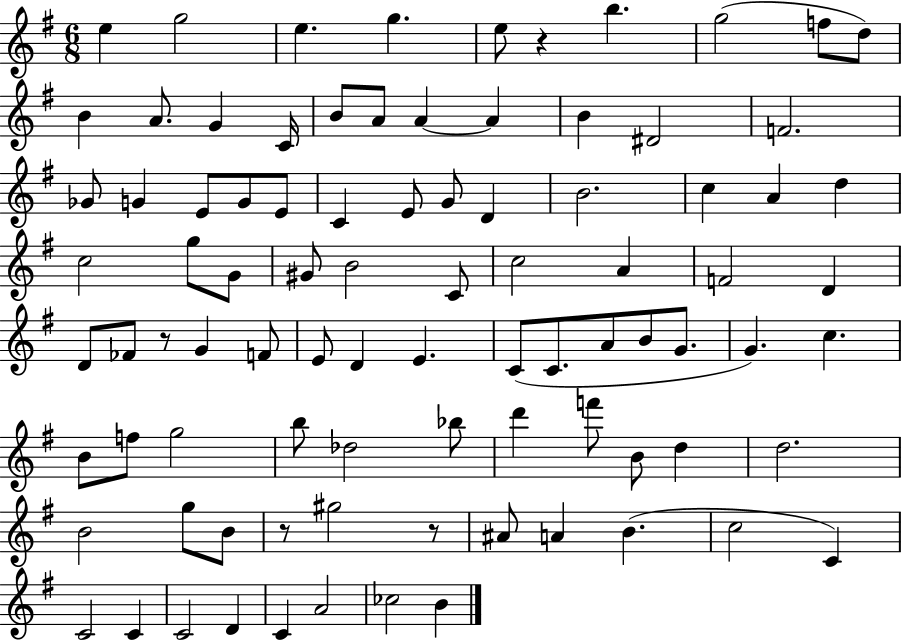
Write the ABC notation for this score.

X:1
T:
M:6/8
L:1/8
K:G
e2 g4 | e3 g3 | e z2 b3 | (g4 =f d) |
B2 A3/2 G2 C/2 | B A A2- A2 | B2 ^D4 | =F6 |
_G =G2 E =G E | C2 E G D2 | B6 | c2 A2 d2 |
c4 g G | ^G B4 C | c4 A2 | =F4 D2 |
D _F z G2 =F | E D2 E3 | (C C3/2 A B G3/2 | G3) c3 |
B =f g4 | b _d4 _b | d'2 =f' B d2 | d6 |
B4 g B | z ^g4 z | ^A =A2 (B3 | c4 C2) |
C4 C2 | C4 D2 | C2 A4 | _c4 B2 |]